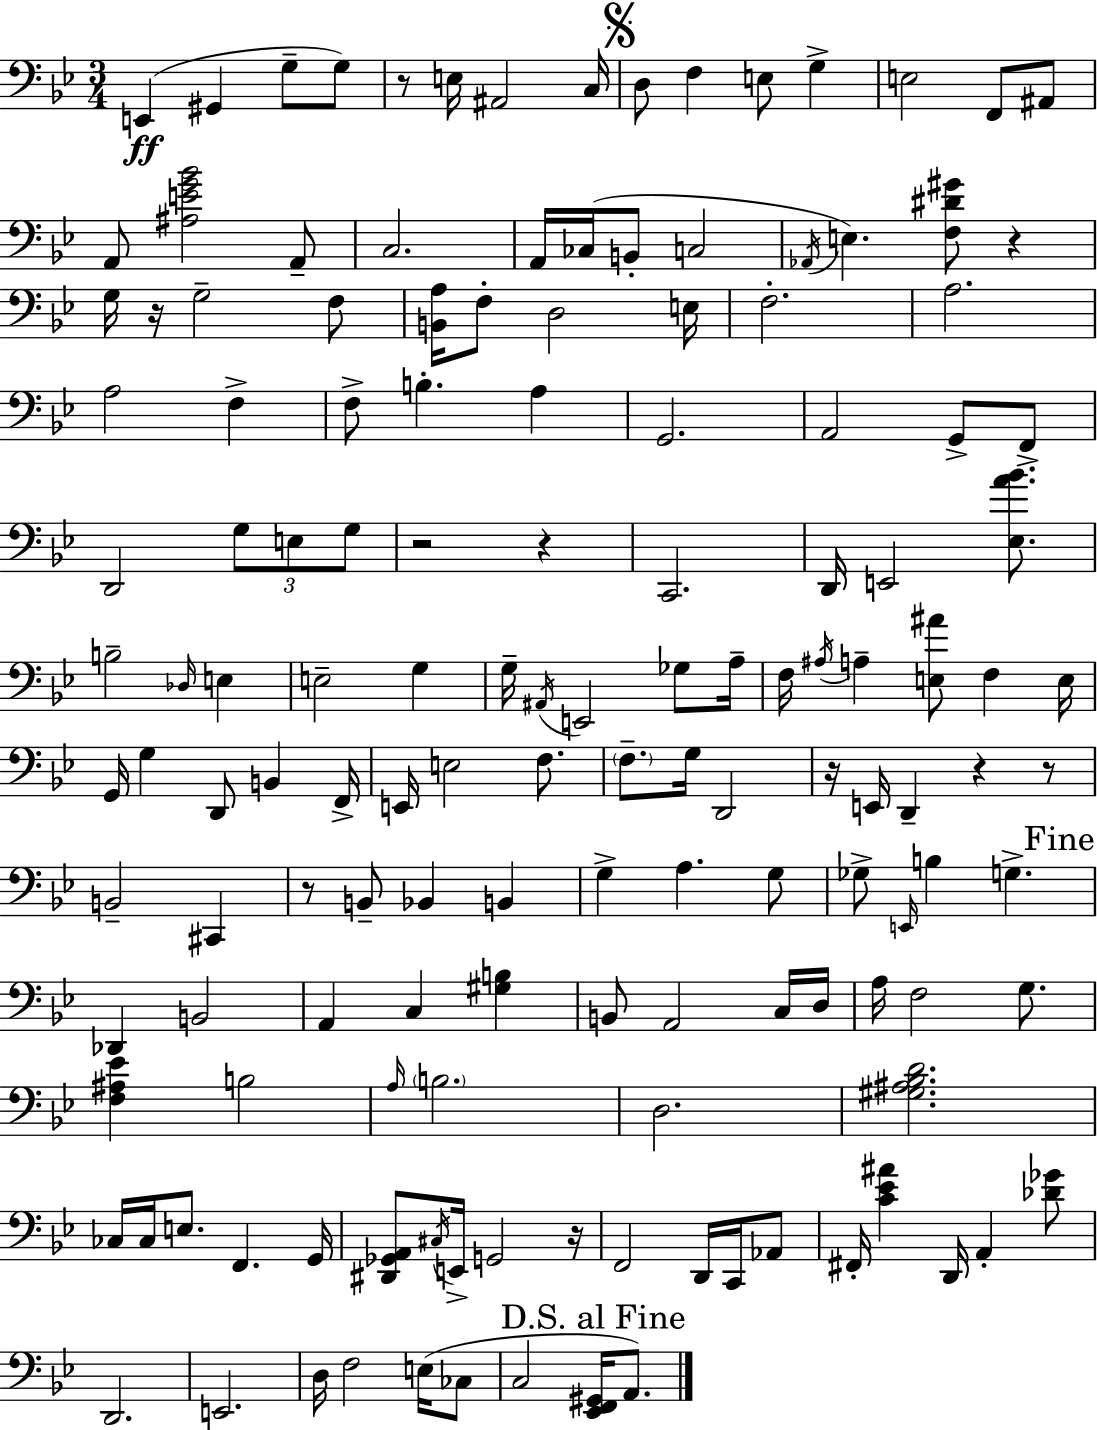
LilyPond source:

{
  \clef bass
  \numericTimeSignature
  \time 3/4
  \key g \minor
  e,4(\ff gis,4 g8-- g8) | r8 e16 ais,2 c16 | \mark \markup { \musicglyph "scripts.segno" } d8 f4 e8 g4-> | e2 f,8 ais,8 | \break a,8 <ais e' g' bes'>2 a,8-- | c2. | a,16 ces16( b,8-. c2 | \acciaccatura { aes,16 }) e4. <f dis' gis'>8 r4 | \break g16 r16 g2-- f8 | <b, a>16 f8-. d2 e16 | f2.-. | a2. | \break a2 f4-> | f8-> b4.-. a4 | g,2. | a,2 g,8-> f,8-> | \break d,2 \tuplet 3/2 { g8 e8 g8 } | r2 r4 | c,2. | d,16 e,2 <ees a' bes'>8. | \break b2-- \grace { des16 } e4 | e2-- g4 | g16-- \acciaccatura { ais,16 } e,2 ges8 a16-- | f16 \acciaccatura { ais16 } a4-- <e ais'>8 f4 e16 | \break g,16 g4 d,8 b,4 f,16-> | e,16 e2 f8. | \parenthesize f8.-- g16 d,2 | r16 e,16 d,4-- r4 r8 | \break b,2-- cis,4 | r8 b,8-- bes,4 b,4 | g4-> a4. g8 | ges8-> \grace { e,16 } b4 g4.-> | \break \once \override Score.RehearsalMark.break-visibility = #begin-of-line-invisible \once \override Score.RehearsalMark.self-alignment-X = #RIGHT \mark "Fine" des,4 b,2 | a,4 c4 <gis b>4 | b,8 a,2 c16 d16 | a16 f2 g8. | \break <f ais ees'>4 b2 | \grace { a16 } \parenthesize b2. | d2. | <gis ais bes d'>2. | \break ces16 ces16 e8. f,4. g,16 | <dis, ges, a,>8 \acciaccatura { cis16 } e,16-> g,2 r16 | f,2 d,16 c,16 aes,8 | fis,16-. <c' ees' ais'>4 d,16 a,4-. <des' ges'>8 | \break d,2. | e,2. | d16 f2 e16( ces8 | c2 <ees, f, gis,>16 a,8.) | \break \once \override Score.RehearsalMark.break-visibility = #begin-of-line-invisible \once \override Score.RehearsalMark.self-alignment-X = #RIGHT \mark "D.S. al Fine" \bar "|."
}